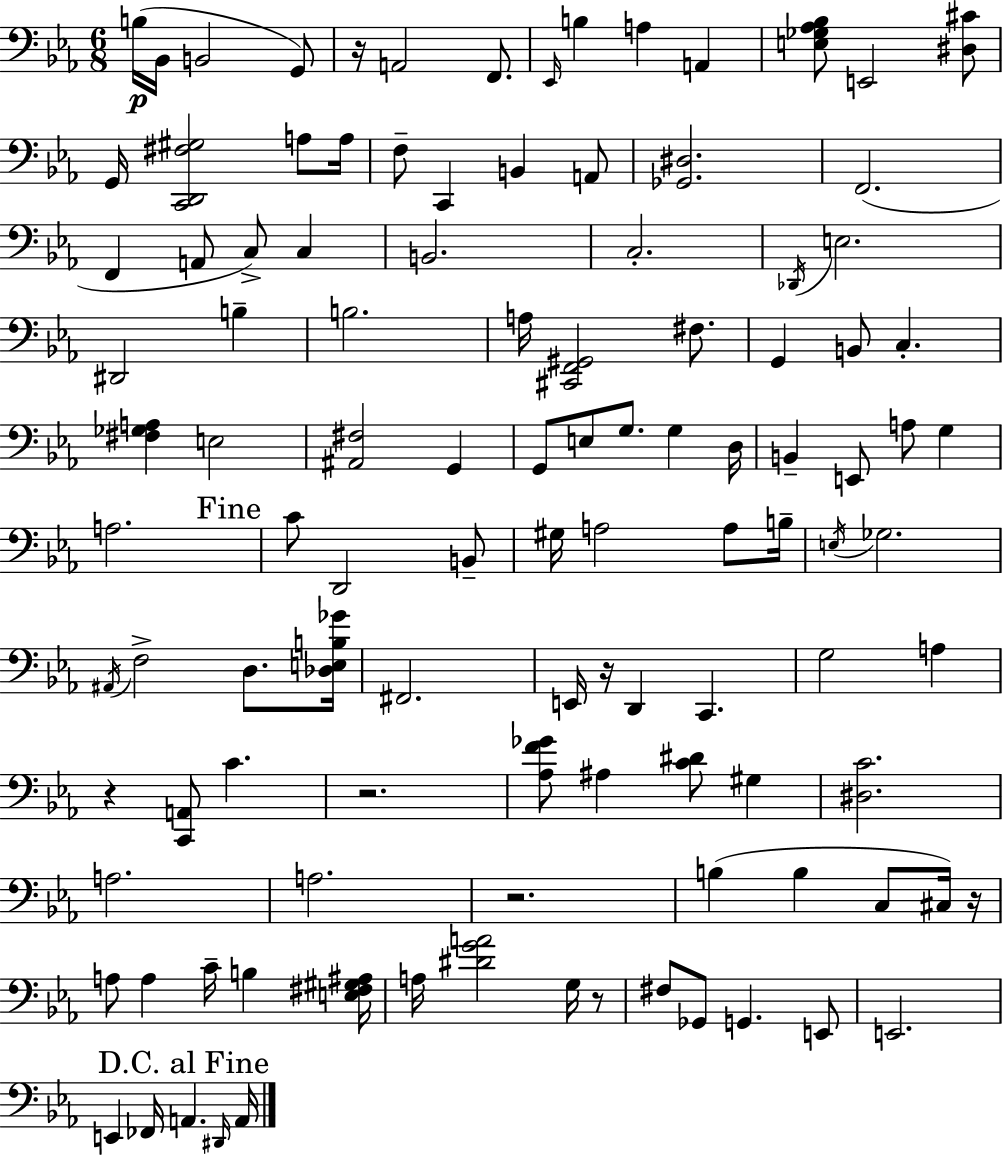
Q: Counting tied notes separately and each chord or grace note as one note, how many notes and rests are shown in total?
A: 111